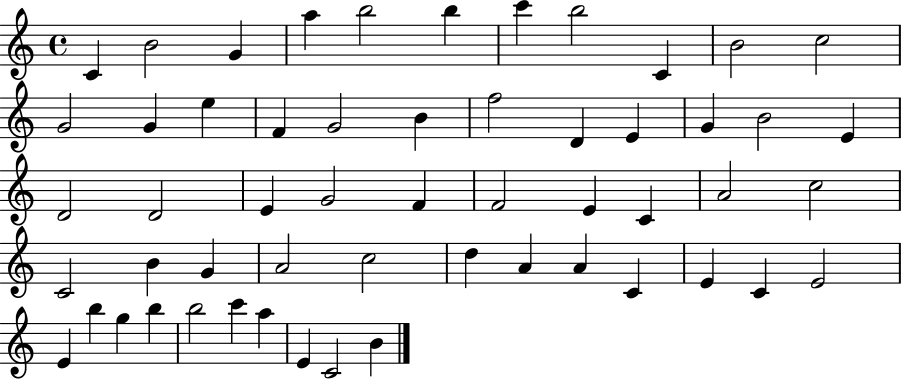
C4/q B4/h G4/q A5/q B5/h B5/q C6/q B5/h C4/q B4/h C5/h G4/h G4/q E5/q F4/q G4/h B4/q F5/h D4/q E4/q G4/q B4/h E4/q D4/h D4/h E4/q G4/h F4/q F4/h E4/q C4/q A4/h C5/h C4/h B4/q G4/q A4/h C5/h D5/q A4/q A4/q C4/q E4/q C4/q E4/h E4/q B5/q G5/q B5/q B5/h C6/q A5/q E4/q C4/h B4/q